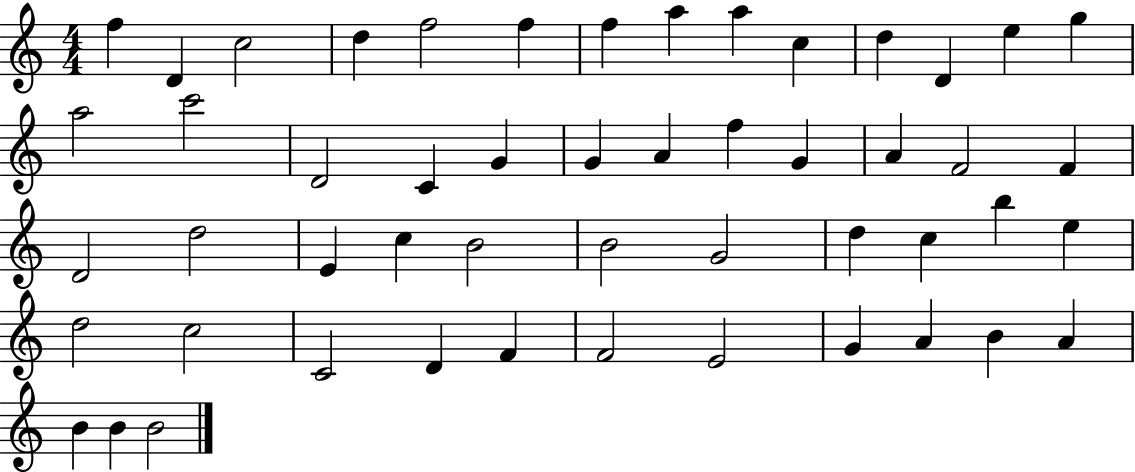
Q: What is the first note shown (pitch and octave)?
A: F5